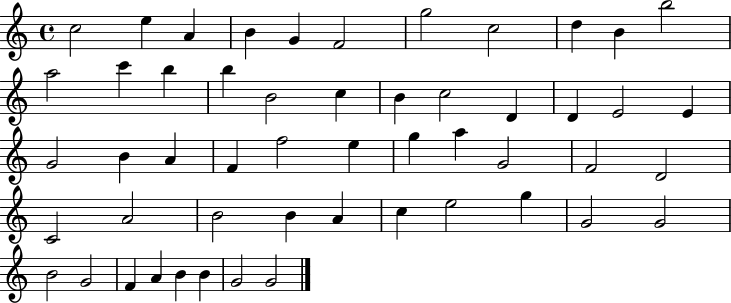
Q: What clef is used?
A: treble